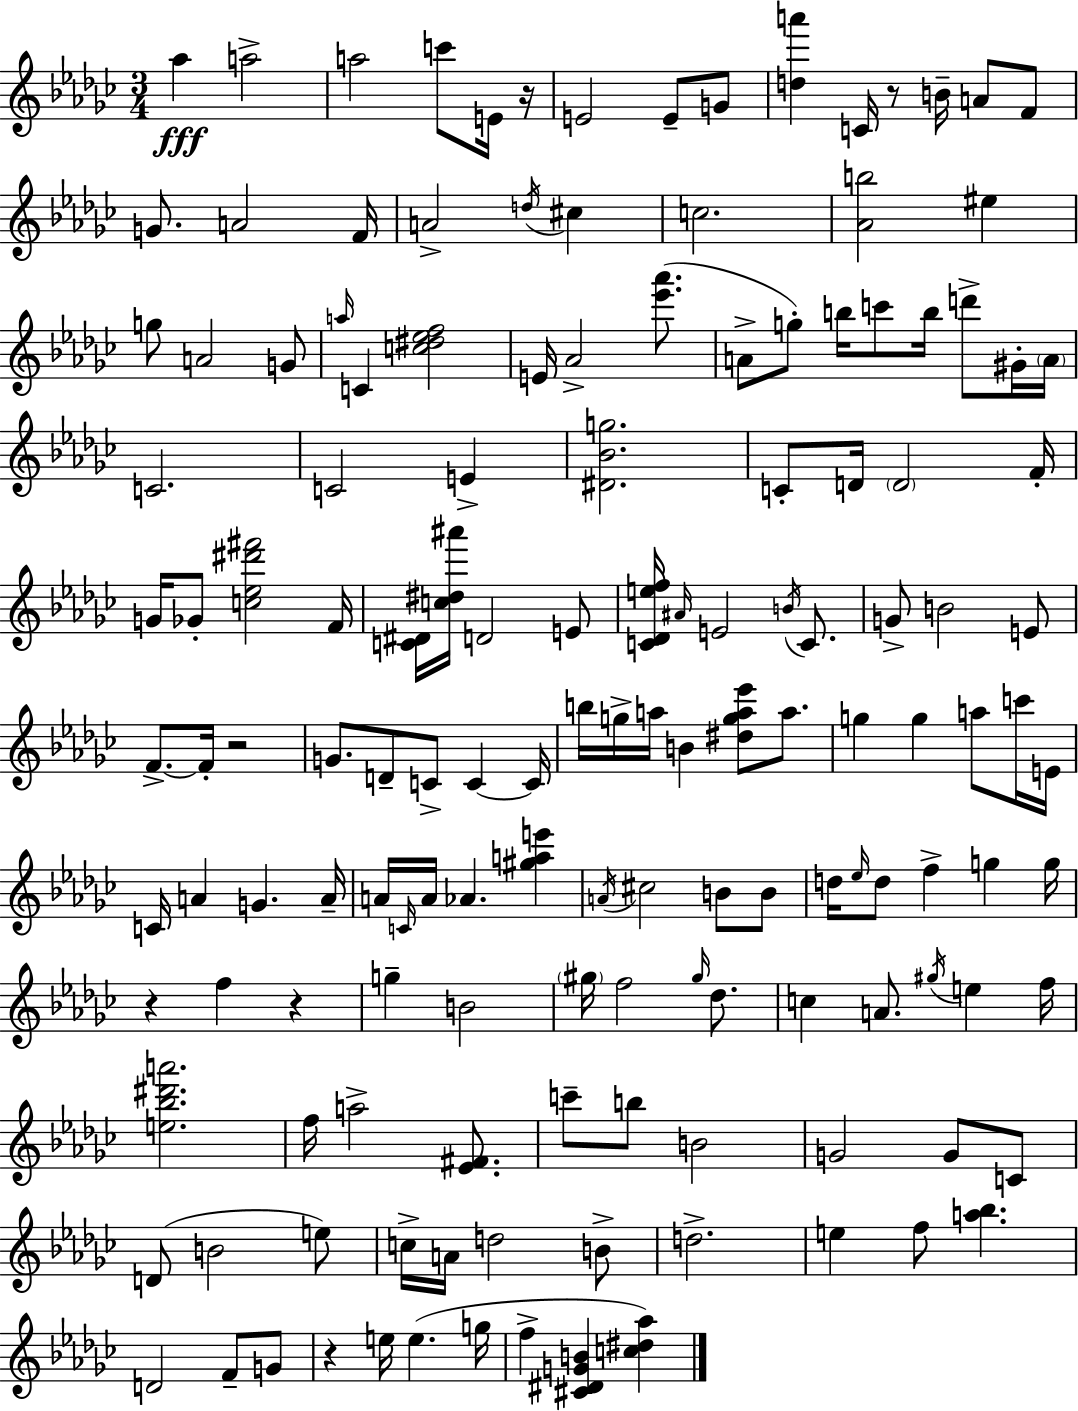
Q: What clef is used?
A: treble